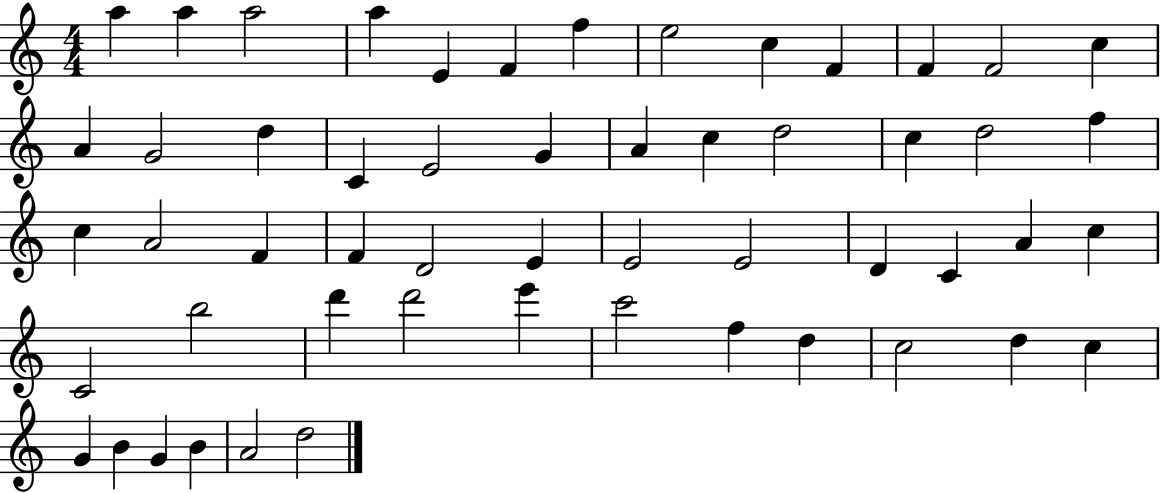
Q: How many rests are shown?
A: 0